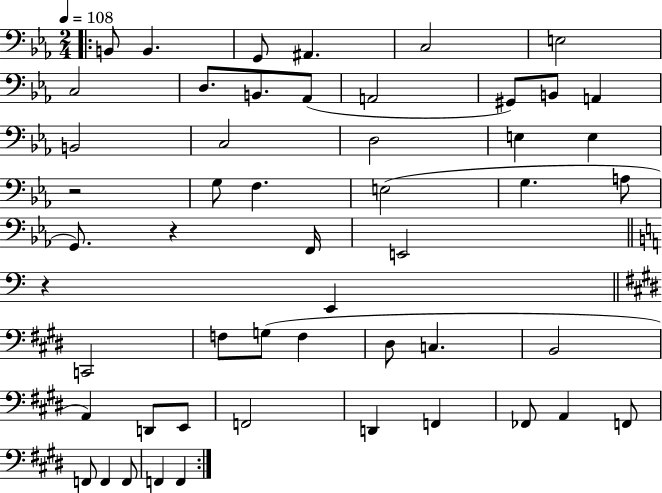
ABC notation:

X:1
T:
M:2/4
L:1/8
Q:1/4=108
K:Eb clef=bass
|: =B,, =B,,3 | G,, ^A,,3 | C,4 | =E,4 |
C,4 | D,3/2 =B,,3/2 (A,, | =A,,4 | ^G,,) =B,, =A,,2 |
=B,,4 | C,4 | D,4 | =E,2 =E,2 |
z4 | G, F,3 | (=E,4 | G,3 =A, |
G,,3/2) z2 F,,/2 | =E,,4 ||
K:Am clef=bass
z2 E,,2 ||
K:E clef=bass
=C,,4 | =F, (=G, =F,2 | D, =C,3 | B,,4 |
A,,2) =D,, E,, | =F,,4 | =D,,2 =F,,2 | _F,, A,,2 =F,, |
=F,, =F,,2 =F,, | =F,,2 =F,,2 :|